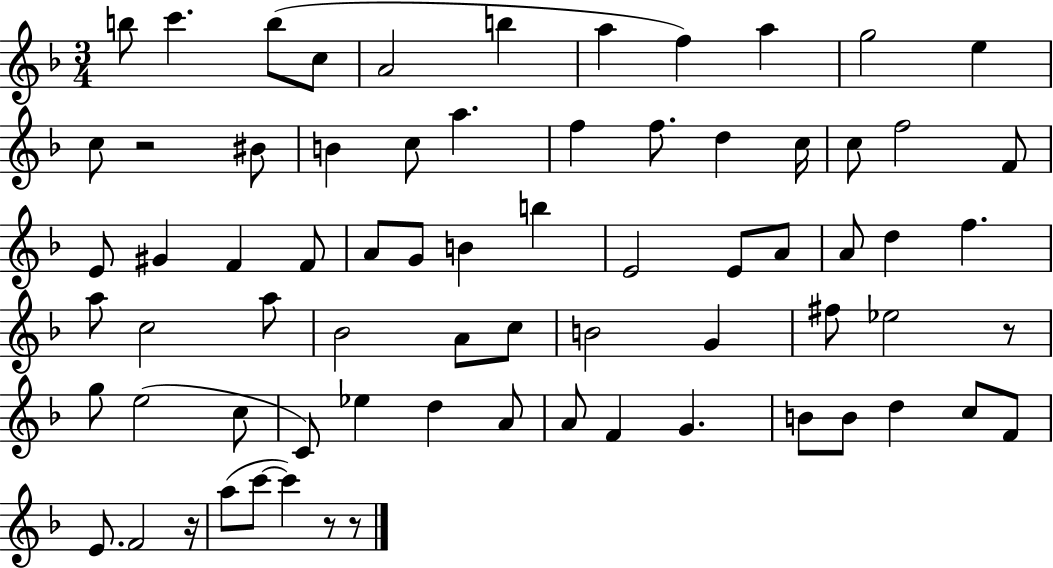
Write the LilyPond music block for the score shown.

{
  \clef treble
  \numericTimeSignature
  \time 3/4
  \key f \major
  b''8 c'''4. b''8( c''8 | a'2 b''4 | a''4 f''4) a''4 | g''2 e''4 | \break c''8 r2 bis'8 | b'4 c''8 a''4. | f''4 f''8. d''4 c''16 | c''8 f''2 f'8 | \break e'8 gis'4 f'4 f'8 | a'8 g'8 b'4 b''4 | e'2 e'8 a'8 | a'8 d''4 f''4. | \break a''8 c''2 a''8 | bes'2 a'8 c''8 | b'2 g'4 | fis''8 ees''2 r8 | \break g''8 e''2( c''8 | c'8) ees''4 d''4 a'8 | a'8 f'4 g'4. | b'8 b'8 d''4 c''8 f'8 | \break e'8. f'2 r16 | a''8( c'''8~ c'''4) r8 r8 | \bar "|."
}